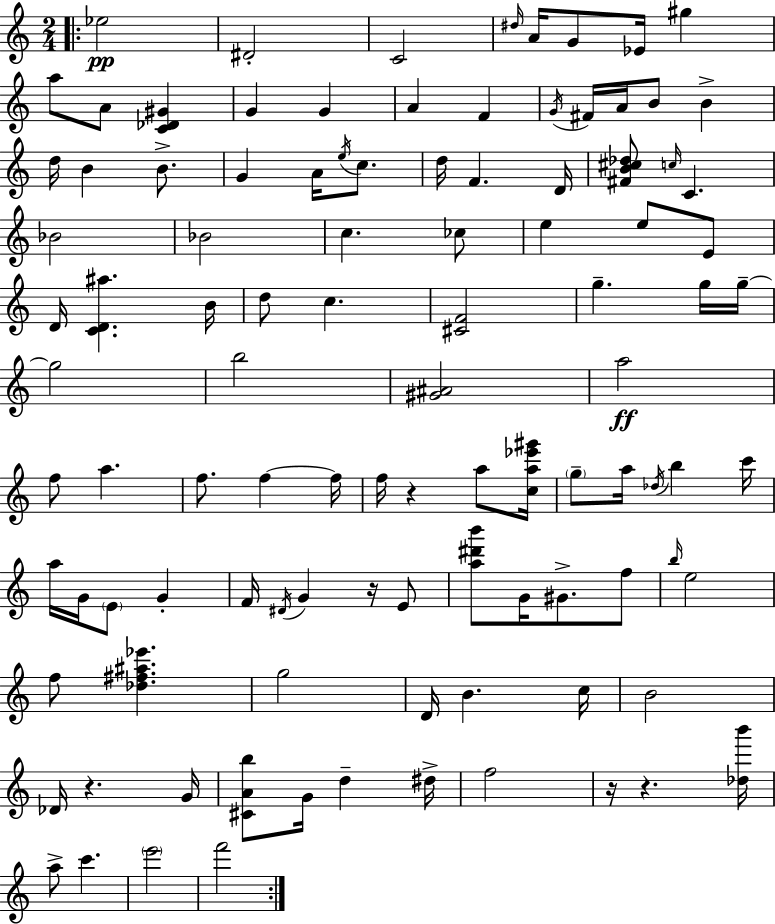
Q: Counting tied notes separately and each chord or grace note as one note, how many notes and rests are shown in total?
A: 104